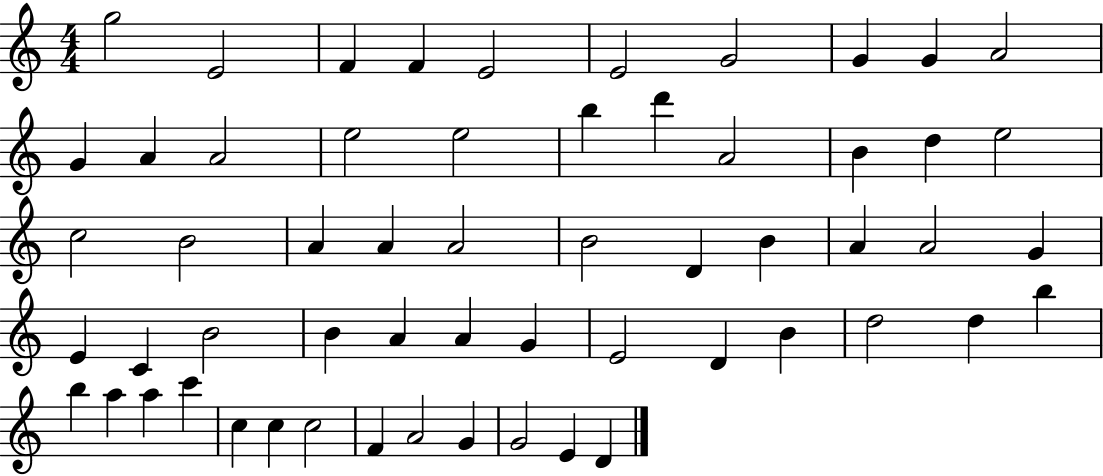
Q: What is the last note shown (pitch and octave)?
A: D4